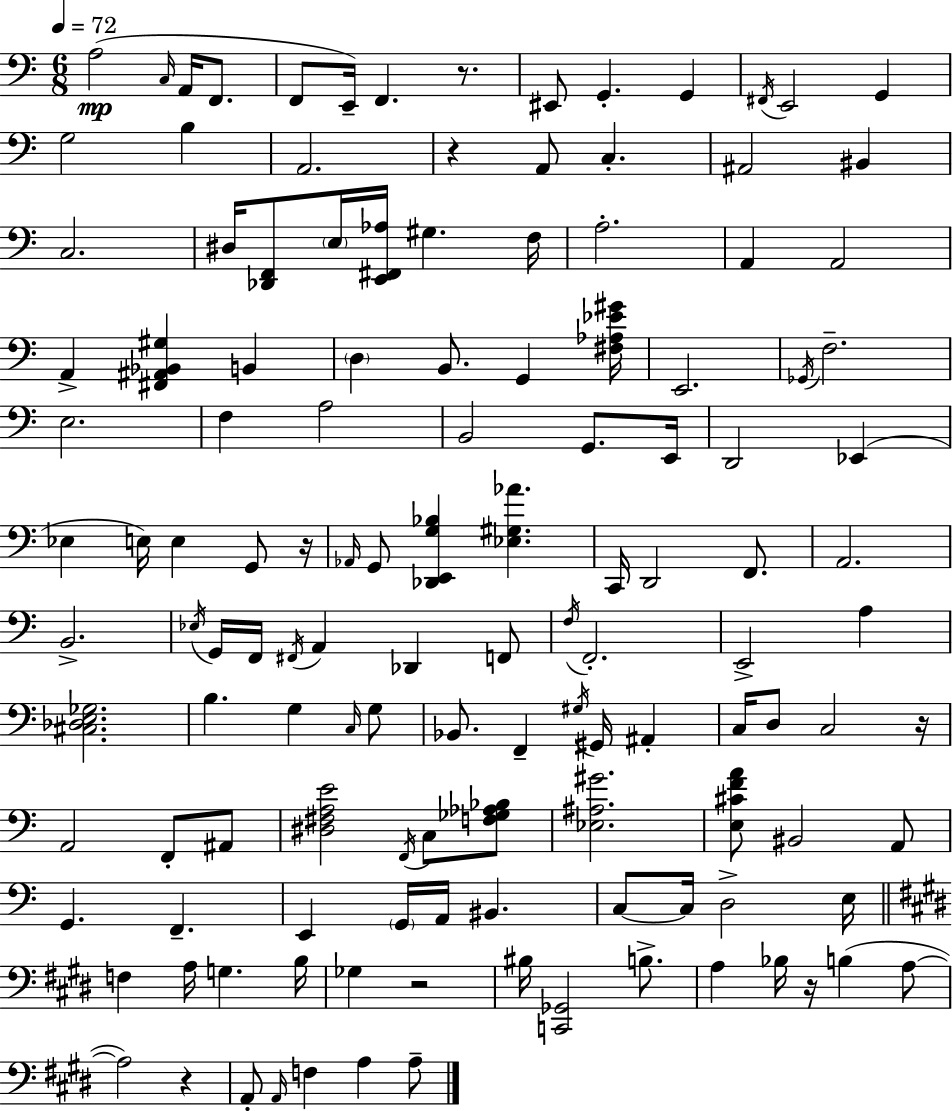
{
  \clef bass
  \numericTimeSignature
  \time 6/8
  \key a \minor
  \tempo 4 = 72
  a2(\mp \grace { c16 } a,16 f,8. | f,8 e,16--) f,4. r8. | eis,8 g,4.-. g,4 | \acciaccatura { fis,16 } e,2 g,4 | \break g2 b4 | a,2. | r4 a,8 c4.-. | ais,2 bis,4 | \break c2. | dis16 <des, f,>8 \parenthesize e16 <e, fis, aes>16 gis4. f16 | a2.-. | a,4 a,2 | \break a,4-> <fis, ais, bes, gis>4 b,4 | \parenthesize d4 b,8. g,4 <fis aes ees' gis'>16 | e,2. | \acciaccatura { ges,16 } f2.-- | \break e2. | f4 a2 | b,2 g,8. e,16 | d,2 ees,4( | \break ees4 e16) e4 g,8 r16 | \grace { aes,16 } g,8 <des, e, g bes>4 <ees gis aes'>4. | c,16 d,2 f,8. | a,2. | \break b,2.-> | \acciaccatura { ees16 } g,16 f,16 \acciaccatura { fis,16 } a,4 des,4 f,8 | \acciaccatura { f16 } f,2.-. | e,2-> a4 | \break <cis des e ges>2. | b4. g4 \grace { c16 } g8 | bes,8. f,4-- \acciaccatura { gis16 } gis,16 ais,4-. | c16 d8 c2 r16 | \break a,2 f,8-. ais,8 | <dis fis a e'>2 \acciaccatura { f,16 } c8 <f ges aes bes>8 | <ees ais gis'>2. | <e cis' f' a'>8 bis,2 a,8 | \break g,4. f,4.-- | e,4 \parenthesize g,16 a,16 bis,4. | c8~ c16 d2-> e16 | \bar "||" \break \key e \major f4 a16 g4. b16 | ges4 r2 | bis16 <c, ges,>2 b8.-> | a4 bes16 r16 b4( a8~ | \break a2) r4 | a,8-. \grace { a,16 } f4 a4 a8-- | \bar "|."
}